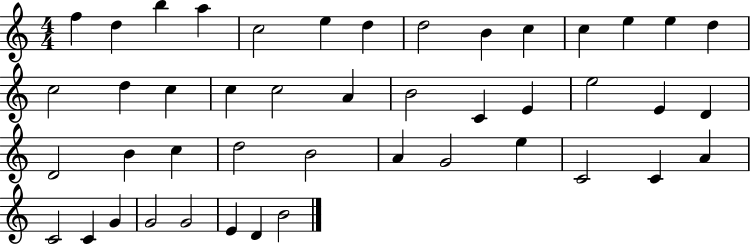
{
  \clef treble
  \numericTimeSignature
  \time 4/4
  \key c \major
  f''4 d''4 b''4 a''4 | c''2 e''4 d''4 | d''2 b'4 c''4 | c''4 e''4 e''4 d''4 | \break c''2 d''4 c''4 | c''4 c''2 a'4 | b'2 c'4 e'4 | e''2 e'4 d'4 | \break d'2 b'4 c''4 | d''2 b'2 | a'4 g'2 e''4 | c'2 c'4 a'4 | \break c'2 c'4 g'4 | g'2 g'2 | e'4 d'4 b'2 | \bar "|."
}